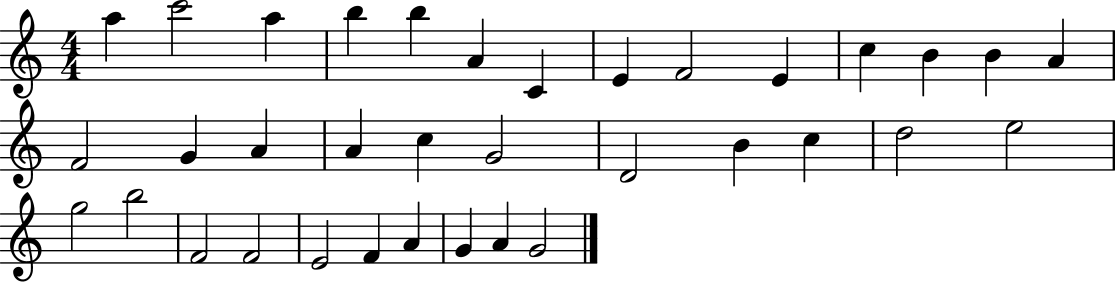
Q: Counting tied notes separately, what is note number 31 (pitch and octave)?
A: F4